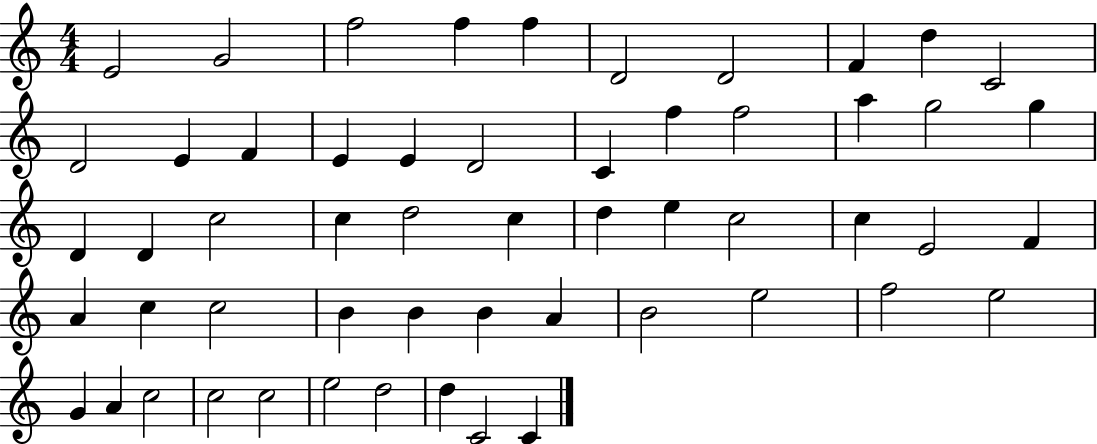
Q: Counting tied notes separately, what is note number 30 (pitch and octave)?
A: E5